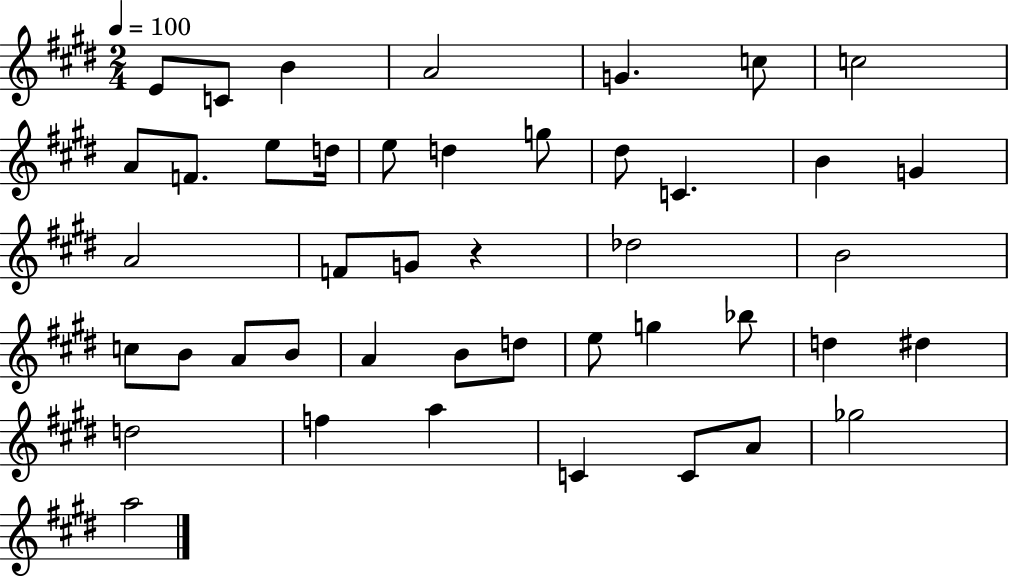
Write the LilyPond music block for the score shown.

{
  \clef treble
  \numericTimeSignature
  \time 2/4
  \key e \major
  \tempo 4 = 100
  e'8 c'8 b'4 | a'2 | g'4. c''8 | c''2 | \break a'8 f'8. e''8 d''16 | e''8 d''4 g''8 | dis''8 c'4. | b'4 g'4 | \break a'2 | f'8 g'8 r4 | des''2 | b'2 | \break c''8 b'8 a'8 b'8 | a'4 b'8 d''8 | e''8 g''4 bes''8 | d''4 dis''4 | \break d''2 | f''4 a''4 | c'4 c'8 a'8 | ges''2 | \break a''2 | \bar "|."
}